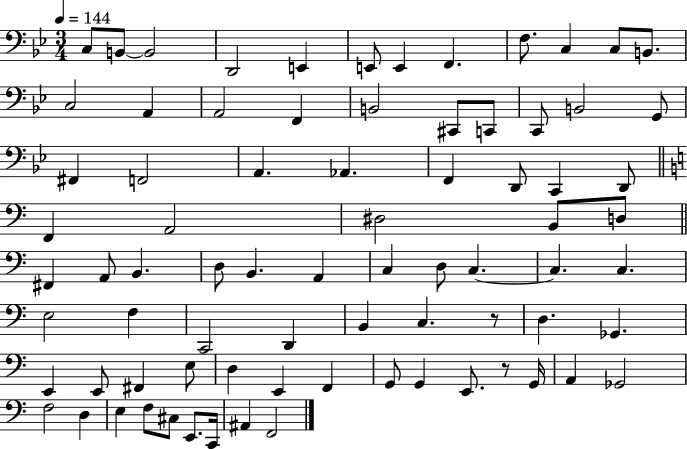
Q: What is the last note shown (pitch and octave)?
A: F2